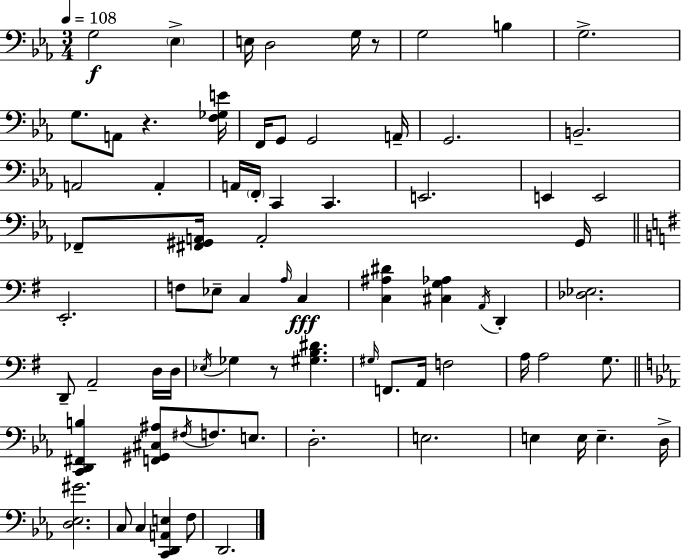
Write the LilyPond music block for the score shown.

{
  \clef bass
  \numericTimeSignature
  \time 3/4
  \key c \minor
  \tempo 4 = 108
  g2\f \parenthesize ees4-> | e16 d2 g16 r8 | g2 b4 | g2.-> | \break g8. a,8 r4. <f ges e'>16 | f,16 g,8 g,2 a,16-- | g,2. | b,2.-- | \break a,2 a,4-. | a,16 \parenthesize f,16-. c,4 c,4. | e,2. | e,4 e,2 | \break fes,8-- <fis, gis, a,>16 a,2-. gis,16 | \bar "||" \break \key g \major e,2.-. | f8 ees8-- c4 \grace { a16 } c4\fff | <c ais dis'>4 <cis g aes>4 \acciaccatura { a,16 } d,4-. | <des ees>2. | \break d,8-- a,2-- d16 d16 | \acciaccatura { ees16 } ges4 r8 <gis b dis'>4. | \grace { gis16 } f,8. a,16 f2 | a16 a2 g8. | \break \bar "||" \break \key ees \major <c, d, fis, b>4 <f, gis, cis ais>8 \acciaccatura { fis16 } f8. e8. | d2.-. | e2. | e4 e16 e4.-- d16-> | \break <d ees gis'>2. | c8 c4 <c, d, a, e>4 f8 | d,2. | \bar "|."
}